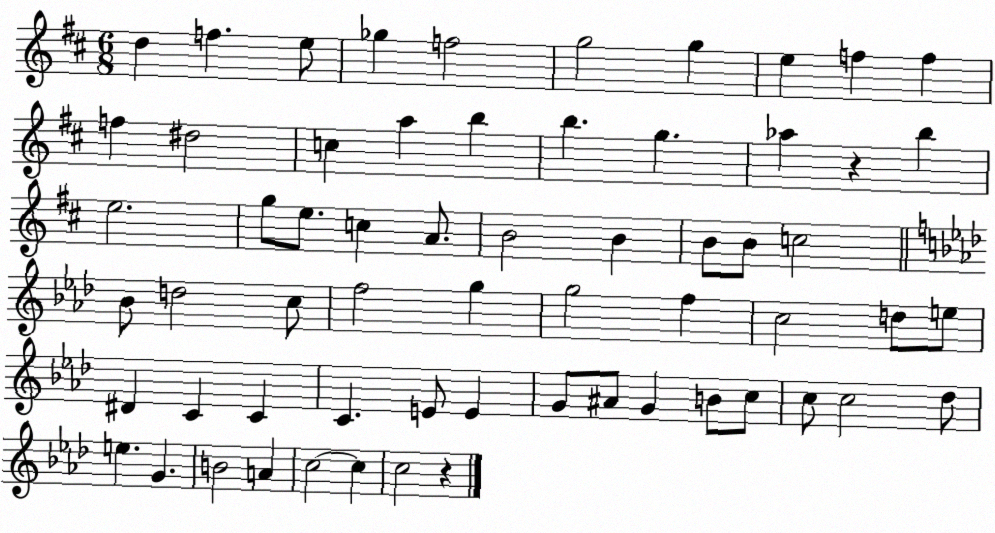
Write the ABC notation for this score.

X:1
T:
M:6/8
L:1/8
K:D
d2 =f3 e | _g2 =f4 | g4 g2 | e2 =f2 =f2 |
=f2 ^d4 | =c2 a2 b2 | b3 g3 | _a2 z2 b2 |
e6 | g e3/2 =c2 A3/2 | B4 B2 | B B =c4 ||
K:Fm
B =d4 c | f4 g2 | g4 f2 | c4 =d =e |
^D2 C2 C2 | C3 =E =E2 | G ^A G2 =B c | c c4 d |
=e3 G3 | =B4 =A2 | c4- c2 | c4 z2 |]